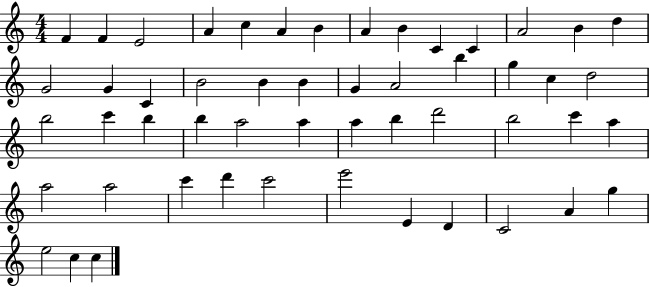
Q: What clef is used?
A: treble